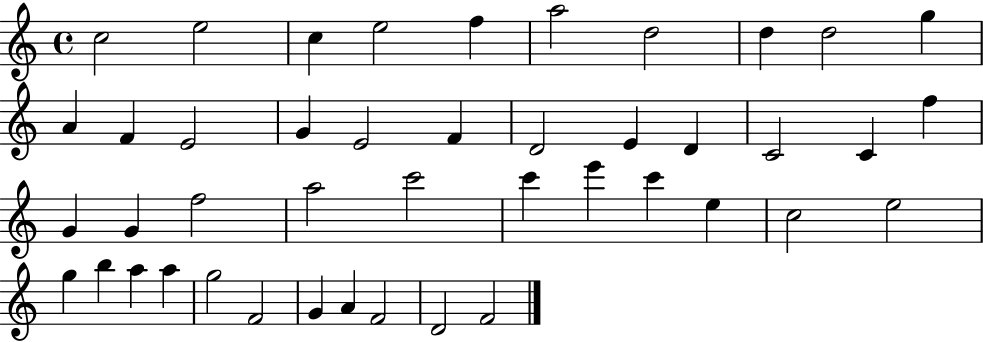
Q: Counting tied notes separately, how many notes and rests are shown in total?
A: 44